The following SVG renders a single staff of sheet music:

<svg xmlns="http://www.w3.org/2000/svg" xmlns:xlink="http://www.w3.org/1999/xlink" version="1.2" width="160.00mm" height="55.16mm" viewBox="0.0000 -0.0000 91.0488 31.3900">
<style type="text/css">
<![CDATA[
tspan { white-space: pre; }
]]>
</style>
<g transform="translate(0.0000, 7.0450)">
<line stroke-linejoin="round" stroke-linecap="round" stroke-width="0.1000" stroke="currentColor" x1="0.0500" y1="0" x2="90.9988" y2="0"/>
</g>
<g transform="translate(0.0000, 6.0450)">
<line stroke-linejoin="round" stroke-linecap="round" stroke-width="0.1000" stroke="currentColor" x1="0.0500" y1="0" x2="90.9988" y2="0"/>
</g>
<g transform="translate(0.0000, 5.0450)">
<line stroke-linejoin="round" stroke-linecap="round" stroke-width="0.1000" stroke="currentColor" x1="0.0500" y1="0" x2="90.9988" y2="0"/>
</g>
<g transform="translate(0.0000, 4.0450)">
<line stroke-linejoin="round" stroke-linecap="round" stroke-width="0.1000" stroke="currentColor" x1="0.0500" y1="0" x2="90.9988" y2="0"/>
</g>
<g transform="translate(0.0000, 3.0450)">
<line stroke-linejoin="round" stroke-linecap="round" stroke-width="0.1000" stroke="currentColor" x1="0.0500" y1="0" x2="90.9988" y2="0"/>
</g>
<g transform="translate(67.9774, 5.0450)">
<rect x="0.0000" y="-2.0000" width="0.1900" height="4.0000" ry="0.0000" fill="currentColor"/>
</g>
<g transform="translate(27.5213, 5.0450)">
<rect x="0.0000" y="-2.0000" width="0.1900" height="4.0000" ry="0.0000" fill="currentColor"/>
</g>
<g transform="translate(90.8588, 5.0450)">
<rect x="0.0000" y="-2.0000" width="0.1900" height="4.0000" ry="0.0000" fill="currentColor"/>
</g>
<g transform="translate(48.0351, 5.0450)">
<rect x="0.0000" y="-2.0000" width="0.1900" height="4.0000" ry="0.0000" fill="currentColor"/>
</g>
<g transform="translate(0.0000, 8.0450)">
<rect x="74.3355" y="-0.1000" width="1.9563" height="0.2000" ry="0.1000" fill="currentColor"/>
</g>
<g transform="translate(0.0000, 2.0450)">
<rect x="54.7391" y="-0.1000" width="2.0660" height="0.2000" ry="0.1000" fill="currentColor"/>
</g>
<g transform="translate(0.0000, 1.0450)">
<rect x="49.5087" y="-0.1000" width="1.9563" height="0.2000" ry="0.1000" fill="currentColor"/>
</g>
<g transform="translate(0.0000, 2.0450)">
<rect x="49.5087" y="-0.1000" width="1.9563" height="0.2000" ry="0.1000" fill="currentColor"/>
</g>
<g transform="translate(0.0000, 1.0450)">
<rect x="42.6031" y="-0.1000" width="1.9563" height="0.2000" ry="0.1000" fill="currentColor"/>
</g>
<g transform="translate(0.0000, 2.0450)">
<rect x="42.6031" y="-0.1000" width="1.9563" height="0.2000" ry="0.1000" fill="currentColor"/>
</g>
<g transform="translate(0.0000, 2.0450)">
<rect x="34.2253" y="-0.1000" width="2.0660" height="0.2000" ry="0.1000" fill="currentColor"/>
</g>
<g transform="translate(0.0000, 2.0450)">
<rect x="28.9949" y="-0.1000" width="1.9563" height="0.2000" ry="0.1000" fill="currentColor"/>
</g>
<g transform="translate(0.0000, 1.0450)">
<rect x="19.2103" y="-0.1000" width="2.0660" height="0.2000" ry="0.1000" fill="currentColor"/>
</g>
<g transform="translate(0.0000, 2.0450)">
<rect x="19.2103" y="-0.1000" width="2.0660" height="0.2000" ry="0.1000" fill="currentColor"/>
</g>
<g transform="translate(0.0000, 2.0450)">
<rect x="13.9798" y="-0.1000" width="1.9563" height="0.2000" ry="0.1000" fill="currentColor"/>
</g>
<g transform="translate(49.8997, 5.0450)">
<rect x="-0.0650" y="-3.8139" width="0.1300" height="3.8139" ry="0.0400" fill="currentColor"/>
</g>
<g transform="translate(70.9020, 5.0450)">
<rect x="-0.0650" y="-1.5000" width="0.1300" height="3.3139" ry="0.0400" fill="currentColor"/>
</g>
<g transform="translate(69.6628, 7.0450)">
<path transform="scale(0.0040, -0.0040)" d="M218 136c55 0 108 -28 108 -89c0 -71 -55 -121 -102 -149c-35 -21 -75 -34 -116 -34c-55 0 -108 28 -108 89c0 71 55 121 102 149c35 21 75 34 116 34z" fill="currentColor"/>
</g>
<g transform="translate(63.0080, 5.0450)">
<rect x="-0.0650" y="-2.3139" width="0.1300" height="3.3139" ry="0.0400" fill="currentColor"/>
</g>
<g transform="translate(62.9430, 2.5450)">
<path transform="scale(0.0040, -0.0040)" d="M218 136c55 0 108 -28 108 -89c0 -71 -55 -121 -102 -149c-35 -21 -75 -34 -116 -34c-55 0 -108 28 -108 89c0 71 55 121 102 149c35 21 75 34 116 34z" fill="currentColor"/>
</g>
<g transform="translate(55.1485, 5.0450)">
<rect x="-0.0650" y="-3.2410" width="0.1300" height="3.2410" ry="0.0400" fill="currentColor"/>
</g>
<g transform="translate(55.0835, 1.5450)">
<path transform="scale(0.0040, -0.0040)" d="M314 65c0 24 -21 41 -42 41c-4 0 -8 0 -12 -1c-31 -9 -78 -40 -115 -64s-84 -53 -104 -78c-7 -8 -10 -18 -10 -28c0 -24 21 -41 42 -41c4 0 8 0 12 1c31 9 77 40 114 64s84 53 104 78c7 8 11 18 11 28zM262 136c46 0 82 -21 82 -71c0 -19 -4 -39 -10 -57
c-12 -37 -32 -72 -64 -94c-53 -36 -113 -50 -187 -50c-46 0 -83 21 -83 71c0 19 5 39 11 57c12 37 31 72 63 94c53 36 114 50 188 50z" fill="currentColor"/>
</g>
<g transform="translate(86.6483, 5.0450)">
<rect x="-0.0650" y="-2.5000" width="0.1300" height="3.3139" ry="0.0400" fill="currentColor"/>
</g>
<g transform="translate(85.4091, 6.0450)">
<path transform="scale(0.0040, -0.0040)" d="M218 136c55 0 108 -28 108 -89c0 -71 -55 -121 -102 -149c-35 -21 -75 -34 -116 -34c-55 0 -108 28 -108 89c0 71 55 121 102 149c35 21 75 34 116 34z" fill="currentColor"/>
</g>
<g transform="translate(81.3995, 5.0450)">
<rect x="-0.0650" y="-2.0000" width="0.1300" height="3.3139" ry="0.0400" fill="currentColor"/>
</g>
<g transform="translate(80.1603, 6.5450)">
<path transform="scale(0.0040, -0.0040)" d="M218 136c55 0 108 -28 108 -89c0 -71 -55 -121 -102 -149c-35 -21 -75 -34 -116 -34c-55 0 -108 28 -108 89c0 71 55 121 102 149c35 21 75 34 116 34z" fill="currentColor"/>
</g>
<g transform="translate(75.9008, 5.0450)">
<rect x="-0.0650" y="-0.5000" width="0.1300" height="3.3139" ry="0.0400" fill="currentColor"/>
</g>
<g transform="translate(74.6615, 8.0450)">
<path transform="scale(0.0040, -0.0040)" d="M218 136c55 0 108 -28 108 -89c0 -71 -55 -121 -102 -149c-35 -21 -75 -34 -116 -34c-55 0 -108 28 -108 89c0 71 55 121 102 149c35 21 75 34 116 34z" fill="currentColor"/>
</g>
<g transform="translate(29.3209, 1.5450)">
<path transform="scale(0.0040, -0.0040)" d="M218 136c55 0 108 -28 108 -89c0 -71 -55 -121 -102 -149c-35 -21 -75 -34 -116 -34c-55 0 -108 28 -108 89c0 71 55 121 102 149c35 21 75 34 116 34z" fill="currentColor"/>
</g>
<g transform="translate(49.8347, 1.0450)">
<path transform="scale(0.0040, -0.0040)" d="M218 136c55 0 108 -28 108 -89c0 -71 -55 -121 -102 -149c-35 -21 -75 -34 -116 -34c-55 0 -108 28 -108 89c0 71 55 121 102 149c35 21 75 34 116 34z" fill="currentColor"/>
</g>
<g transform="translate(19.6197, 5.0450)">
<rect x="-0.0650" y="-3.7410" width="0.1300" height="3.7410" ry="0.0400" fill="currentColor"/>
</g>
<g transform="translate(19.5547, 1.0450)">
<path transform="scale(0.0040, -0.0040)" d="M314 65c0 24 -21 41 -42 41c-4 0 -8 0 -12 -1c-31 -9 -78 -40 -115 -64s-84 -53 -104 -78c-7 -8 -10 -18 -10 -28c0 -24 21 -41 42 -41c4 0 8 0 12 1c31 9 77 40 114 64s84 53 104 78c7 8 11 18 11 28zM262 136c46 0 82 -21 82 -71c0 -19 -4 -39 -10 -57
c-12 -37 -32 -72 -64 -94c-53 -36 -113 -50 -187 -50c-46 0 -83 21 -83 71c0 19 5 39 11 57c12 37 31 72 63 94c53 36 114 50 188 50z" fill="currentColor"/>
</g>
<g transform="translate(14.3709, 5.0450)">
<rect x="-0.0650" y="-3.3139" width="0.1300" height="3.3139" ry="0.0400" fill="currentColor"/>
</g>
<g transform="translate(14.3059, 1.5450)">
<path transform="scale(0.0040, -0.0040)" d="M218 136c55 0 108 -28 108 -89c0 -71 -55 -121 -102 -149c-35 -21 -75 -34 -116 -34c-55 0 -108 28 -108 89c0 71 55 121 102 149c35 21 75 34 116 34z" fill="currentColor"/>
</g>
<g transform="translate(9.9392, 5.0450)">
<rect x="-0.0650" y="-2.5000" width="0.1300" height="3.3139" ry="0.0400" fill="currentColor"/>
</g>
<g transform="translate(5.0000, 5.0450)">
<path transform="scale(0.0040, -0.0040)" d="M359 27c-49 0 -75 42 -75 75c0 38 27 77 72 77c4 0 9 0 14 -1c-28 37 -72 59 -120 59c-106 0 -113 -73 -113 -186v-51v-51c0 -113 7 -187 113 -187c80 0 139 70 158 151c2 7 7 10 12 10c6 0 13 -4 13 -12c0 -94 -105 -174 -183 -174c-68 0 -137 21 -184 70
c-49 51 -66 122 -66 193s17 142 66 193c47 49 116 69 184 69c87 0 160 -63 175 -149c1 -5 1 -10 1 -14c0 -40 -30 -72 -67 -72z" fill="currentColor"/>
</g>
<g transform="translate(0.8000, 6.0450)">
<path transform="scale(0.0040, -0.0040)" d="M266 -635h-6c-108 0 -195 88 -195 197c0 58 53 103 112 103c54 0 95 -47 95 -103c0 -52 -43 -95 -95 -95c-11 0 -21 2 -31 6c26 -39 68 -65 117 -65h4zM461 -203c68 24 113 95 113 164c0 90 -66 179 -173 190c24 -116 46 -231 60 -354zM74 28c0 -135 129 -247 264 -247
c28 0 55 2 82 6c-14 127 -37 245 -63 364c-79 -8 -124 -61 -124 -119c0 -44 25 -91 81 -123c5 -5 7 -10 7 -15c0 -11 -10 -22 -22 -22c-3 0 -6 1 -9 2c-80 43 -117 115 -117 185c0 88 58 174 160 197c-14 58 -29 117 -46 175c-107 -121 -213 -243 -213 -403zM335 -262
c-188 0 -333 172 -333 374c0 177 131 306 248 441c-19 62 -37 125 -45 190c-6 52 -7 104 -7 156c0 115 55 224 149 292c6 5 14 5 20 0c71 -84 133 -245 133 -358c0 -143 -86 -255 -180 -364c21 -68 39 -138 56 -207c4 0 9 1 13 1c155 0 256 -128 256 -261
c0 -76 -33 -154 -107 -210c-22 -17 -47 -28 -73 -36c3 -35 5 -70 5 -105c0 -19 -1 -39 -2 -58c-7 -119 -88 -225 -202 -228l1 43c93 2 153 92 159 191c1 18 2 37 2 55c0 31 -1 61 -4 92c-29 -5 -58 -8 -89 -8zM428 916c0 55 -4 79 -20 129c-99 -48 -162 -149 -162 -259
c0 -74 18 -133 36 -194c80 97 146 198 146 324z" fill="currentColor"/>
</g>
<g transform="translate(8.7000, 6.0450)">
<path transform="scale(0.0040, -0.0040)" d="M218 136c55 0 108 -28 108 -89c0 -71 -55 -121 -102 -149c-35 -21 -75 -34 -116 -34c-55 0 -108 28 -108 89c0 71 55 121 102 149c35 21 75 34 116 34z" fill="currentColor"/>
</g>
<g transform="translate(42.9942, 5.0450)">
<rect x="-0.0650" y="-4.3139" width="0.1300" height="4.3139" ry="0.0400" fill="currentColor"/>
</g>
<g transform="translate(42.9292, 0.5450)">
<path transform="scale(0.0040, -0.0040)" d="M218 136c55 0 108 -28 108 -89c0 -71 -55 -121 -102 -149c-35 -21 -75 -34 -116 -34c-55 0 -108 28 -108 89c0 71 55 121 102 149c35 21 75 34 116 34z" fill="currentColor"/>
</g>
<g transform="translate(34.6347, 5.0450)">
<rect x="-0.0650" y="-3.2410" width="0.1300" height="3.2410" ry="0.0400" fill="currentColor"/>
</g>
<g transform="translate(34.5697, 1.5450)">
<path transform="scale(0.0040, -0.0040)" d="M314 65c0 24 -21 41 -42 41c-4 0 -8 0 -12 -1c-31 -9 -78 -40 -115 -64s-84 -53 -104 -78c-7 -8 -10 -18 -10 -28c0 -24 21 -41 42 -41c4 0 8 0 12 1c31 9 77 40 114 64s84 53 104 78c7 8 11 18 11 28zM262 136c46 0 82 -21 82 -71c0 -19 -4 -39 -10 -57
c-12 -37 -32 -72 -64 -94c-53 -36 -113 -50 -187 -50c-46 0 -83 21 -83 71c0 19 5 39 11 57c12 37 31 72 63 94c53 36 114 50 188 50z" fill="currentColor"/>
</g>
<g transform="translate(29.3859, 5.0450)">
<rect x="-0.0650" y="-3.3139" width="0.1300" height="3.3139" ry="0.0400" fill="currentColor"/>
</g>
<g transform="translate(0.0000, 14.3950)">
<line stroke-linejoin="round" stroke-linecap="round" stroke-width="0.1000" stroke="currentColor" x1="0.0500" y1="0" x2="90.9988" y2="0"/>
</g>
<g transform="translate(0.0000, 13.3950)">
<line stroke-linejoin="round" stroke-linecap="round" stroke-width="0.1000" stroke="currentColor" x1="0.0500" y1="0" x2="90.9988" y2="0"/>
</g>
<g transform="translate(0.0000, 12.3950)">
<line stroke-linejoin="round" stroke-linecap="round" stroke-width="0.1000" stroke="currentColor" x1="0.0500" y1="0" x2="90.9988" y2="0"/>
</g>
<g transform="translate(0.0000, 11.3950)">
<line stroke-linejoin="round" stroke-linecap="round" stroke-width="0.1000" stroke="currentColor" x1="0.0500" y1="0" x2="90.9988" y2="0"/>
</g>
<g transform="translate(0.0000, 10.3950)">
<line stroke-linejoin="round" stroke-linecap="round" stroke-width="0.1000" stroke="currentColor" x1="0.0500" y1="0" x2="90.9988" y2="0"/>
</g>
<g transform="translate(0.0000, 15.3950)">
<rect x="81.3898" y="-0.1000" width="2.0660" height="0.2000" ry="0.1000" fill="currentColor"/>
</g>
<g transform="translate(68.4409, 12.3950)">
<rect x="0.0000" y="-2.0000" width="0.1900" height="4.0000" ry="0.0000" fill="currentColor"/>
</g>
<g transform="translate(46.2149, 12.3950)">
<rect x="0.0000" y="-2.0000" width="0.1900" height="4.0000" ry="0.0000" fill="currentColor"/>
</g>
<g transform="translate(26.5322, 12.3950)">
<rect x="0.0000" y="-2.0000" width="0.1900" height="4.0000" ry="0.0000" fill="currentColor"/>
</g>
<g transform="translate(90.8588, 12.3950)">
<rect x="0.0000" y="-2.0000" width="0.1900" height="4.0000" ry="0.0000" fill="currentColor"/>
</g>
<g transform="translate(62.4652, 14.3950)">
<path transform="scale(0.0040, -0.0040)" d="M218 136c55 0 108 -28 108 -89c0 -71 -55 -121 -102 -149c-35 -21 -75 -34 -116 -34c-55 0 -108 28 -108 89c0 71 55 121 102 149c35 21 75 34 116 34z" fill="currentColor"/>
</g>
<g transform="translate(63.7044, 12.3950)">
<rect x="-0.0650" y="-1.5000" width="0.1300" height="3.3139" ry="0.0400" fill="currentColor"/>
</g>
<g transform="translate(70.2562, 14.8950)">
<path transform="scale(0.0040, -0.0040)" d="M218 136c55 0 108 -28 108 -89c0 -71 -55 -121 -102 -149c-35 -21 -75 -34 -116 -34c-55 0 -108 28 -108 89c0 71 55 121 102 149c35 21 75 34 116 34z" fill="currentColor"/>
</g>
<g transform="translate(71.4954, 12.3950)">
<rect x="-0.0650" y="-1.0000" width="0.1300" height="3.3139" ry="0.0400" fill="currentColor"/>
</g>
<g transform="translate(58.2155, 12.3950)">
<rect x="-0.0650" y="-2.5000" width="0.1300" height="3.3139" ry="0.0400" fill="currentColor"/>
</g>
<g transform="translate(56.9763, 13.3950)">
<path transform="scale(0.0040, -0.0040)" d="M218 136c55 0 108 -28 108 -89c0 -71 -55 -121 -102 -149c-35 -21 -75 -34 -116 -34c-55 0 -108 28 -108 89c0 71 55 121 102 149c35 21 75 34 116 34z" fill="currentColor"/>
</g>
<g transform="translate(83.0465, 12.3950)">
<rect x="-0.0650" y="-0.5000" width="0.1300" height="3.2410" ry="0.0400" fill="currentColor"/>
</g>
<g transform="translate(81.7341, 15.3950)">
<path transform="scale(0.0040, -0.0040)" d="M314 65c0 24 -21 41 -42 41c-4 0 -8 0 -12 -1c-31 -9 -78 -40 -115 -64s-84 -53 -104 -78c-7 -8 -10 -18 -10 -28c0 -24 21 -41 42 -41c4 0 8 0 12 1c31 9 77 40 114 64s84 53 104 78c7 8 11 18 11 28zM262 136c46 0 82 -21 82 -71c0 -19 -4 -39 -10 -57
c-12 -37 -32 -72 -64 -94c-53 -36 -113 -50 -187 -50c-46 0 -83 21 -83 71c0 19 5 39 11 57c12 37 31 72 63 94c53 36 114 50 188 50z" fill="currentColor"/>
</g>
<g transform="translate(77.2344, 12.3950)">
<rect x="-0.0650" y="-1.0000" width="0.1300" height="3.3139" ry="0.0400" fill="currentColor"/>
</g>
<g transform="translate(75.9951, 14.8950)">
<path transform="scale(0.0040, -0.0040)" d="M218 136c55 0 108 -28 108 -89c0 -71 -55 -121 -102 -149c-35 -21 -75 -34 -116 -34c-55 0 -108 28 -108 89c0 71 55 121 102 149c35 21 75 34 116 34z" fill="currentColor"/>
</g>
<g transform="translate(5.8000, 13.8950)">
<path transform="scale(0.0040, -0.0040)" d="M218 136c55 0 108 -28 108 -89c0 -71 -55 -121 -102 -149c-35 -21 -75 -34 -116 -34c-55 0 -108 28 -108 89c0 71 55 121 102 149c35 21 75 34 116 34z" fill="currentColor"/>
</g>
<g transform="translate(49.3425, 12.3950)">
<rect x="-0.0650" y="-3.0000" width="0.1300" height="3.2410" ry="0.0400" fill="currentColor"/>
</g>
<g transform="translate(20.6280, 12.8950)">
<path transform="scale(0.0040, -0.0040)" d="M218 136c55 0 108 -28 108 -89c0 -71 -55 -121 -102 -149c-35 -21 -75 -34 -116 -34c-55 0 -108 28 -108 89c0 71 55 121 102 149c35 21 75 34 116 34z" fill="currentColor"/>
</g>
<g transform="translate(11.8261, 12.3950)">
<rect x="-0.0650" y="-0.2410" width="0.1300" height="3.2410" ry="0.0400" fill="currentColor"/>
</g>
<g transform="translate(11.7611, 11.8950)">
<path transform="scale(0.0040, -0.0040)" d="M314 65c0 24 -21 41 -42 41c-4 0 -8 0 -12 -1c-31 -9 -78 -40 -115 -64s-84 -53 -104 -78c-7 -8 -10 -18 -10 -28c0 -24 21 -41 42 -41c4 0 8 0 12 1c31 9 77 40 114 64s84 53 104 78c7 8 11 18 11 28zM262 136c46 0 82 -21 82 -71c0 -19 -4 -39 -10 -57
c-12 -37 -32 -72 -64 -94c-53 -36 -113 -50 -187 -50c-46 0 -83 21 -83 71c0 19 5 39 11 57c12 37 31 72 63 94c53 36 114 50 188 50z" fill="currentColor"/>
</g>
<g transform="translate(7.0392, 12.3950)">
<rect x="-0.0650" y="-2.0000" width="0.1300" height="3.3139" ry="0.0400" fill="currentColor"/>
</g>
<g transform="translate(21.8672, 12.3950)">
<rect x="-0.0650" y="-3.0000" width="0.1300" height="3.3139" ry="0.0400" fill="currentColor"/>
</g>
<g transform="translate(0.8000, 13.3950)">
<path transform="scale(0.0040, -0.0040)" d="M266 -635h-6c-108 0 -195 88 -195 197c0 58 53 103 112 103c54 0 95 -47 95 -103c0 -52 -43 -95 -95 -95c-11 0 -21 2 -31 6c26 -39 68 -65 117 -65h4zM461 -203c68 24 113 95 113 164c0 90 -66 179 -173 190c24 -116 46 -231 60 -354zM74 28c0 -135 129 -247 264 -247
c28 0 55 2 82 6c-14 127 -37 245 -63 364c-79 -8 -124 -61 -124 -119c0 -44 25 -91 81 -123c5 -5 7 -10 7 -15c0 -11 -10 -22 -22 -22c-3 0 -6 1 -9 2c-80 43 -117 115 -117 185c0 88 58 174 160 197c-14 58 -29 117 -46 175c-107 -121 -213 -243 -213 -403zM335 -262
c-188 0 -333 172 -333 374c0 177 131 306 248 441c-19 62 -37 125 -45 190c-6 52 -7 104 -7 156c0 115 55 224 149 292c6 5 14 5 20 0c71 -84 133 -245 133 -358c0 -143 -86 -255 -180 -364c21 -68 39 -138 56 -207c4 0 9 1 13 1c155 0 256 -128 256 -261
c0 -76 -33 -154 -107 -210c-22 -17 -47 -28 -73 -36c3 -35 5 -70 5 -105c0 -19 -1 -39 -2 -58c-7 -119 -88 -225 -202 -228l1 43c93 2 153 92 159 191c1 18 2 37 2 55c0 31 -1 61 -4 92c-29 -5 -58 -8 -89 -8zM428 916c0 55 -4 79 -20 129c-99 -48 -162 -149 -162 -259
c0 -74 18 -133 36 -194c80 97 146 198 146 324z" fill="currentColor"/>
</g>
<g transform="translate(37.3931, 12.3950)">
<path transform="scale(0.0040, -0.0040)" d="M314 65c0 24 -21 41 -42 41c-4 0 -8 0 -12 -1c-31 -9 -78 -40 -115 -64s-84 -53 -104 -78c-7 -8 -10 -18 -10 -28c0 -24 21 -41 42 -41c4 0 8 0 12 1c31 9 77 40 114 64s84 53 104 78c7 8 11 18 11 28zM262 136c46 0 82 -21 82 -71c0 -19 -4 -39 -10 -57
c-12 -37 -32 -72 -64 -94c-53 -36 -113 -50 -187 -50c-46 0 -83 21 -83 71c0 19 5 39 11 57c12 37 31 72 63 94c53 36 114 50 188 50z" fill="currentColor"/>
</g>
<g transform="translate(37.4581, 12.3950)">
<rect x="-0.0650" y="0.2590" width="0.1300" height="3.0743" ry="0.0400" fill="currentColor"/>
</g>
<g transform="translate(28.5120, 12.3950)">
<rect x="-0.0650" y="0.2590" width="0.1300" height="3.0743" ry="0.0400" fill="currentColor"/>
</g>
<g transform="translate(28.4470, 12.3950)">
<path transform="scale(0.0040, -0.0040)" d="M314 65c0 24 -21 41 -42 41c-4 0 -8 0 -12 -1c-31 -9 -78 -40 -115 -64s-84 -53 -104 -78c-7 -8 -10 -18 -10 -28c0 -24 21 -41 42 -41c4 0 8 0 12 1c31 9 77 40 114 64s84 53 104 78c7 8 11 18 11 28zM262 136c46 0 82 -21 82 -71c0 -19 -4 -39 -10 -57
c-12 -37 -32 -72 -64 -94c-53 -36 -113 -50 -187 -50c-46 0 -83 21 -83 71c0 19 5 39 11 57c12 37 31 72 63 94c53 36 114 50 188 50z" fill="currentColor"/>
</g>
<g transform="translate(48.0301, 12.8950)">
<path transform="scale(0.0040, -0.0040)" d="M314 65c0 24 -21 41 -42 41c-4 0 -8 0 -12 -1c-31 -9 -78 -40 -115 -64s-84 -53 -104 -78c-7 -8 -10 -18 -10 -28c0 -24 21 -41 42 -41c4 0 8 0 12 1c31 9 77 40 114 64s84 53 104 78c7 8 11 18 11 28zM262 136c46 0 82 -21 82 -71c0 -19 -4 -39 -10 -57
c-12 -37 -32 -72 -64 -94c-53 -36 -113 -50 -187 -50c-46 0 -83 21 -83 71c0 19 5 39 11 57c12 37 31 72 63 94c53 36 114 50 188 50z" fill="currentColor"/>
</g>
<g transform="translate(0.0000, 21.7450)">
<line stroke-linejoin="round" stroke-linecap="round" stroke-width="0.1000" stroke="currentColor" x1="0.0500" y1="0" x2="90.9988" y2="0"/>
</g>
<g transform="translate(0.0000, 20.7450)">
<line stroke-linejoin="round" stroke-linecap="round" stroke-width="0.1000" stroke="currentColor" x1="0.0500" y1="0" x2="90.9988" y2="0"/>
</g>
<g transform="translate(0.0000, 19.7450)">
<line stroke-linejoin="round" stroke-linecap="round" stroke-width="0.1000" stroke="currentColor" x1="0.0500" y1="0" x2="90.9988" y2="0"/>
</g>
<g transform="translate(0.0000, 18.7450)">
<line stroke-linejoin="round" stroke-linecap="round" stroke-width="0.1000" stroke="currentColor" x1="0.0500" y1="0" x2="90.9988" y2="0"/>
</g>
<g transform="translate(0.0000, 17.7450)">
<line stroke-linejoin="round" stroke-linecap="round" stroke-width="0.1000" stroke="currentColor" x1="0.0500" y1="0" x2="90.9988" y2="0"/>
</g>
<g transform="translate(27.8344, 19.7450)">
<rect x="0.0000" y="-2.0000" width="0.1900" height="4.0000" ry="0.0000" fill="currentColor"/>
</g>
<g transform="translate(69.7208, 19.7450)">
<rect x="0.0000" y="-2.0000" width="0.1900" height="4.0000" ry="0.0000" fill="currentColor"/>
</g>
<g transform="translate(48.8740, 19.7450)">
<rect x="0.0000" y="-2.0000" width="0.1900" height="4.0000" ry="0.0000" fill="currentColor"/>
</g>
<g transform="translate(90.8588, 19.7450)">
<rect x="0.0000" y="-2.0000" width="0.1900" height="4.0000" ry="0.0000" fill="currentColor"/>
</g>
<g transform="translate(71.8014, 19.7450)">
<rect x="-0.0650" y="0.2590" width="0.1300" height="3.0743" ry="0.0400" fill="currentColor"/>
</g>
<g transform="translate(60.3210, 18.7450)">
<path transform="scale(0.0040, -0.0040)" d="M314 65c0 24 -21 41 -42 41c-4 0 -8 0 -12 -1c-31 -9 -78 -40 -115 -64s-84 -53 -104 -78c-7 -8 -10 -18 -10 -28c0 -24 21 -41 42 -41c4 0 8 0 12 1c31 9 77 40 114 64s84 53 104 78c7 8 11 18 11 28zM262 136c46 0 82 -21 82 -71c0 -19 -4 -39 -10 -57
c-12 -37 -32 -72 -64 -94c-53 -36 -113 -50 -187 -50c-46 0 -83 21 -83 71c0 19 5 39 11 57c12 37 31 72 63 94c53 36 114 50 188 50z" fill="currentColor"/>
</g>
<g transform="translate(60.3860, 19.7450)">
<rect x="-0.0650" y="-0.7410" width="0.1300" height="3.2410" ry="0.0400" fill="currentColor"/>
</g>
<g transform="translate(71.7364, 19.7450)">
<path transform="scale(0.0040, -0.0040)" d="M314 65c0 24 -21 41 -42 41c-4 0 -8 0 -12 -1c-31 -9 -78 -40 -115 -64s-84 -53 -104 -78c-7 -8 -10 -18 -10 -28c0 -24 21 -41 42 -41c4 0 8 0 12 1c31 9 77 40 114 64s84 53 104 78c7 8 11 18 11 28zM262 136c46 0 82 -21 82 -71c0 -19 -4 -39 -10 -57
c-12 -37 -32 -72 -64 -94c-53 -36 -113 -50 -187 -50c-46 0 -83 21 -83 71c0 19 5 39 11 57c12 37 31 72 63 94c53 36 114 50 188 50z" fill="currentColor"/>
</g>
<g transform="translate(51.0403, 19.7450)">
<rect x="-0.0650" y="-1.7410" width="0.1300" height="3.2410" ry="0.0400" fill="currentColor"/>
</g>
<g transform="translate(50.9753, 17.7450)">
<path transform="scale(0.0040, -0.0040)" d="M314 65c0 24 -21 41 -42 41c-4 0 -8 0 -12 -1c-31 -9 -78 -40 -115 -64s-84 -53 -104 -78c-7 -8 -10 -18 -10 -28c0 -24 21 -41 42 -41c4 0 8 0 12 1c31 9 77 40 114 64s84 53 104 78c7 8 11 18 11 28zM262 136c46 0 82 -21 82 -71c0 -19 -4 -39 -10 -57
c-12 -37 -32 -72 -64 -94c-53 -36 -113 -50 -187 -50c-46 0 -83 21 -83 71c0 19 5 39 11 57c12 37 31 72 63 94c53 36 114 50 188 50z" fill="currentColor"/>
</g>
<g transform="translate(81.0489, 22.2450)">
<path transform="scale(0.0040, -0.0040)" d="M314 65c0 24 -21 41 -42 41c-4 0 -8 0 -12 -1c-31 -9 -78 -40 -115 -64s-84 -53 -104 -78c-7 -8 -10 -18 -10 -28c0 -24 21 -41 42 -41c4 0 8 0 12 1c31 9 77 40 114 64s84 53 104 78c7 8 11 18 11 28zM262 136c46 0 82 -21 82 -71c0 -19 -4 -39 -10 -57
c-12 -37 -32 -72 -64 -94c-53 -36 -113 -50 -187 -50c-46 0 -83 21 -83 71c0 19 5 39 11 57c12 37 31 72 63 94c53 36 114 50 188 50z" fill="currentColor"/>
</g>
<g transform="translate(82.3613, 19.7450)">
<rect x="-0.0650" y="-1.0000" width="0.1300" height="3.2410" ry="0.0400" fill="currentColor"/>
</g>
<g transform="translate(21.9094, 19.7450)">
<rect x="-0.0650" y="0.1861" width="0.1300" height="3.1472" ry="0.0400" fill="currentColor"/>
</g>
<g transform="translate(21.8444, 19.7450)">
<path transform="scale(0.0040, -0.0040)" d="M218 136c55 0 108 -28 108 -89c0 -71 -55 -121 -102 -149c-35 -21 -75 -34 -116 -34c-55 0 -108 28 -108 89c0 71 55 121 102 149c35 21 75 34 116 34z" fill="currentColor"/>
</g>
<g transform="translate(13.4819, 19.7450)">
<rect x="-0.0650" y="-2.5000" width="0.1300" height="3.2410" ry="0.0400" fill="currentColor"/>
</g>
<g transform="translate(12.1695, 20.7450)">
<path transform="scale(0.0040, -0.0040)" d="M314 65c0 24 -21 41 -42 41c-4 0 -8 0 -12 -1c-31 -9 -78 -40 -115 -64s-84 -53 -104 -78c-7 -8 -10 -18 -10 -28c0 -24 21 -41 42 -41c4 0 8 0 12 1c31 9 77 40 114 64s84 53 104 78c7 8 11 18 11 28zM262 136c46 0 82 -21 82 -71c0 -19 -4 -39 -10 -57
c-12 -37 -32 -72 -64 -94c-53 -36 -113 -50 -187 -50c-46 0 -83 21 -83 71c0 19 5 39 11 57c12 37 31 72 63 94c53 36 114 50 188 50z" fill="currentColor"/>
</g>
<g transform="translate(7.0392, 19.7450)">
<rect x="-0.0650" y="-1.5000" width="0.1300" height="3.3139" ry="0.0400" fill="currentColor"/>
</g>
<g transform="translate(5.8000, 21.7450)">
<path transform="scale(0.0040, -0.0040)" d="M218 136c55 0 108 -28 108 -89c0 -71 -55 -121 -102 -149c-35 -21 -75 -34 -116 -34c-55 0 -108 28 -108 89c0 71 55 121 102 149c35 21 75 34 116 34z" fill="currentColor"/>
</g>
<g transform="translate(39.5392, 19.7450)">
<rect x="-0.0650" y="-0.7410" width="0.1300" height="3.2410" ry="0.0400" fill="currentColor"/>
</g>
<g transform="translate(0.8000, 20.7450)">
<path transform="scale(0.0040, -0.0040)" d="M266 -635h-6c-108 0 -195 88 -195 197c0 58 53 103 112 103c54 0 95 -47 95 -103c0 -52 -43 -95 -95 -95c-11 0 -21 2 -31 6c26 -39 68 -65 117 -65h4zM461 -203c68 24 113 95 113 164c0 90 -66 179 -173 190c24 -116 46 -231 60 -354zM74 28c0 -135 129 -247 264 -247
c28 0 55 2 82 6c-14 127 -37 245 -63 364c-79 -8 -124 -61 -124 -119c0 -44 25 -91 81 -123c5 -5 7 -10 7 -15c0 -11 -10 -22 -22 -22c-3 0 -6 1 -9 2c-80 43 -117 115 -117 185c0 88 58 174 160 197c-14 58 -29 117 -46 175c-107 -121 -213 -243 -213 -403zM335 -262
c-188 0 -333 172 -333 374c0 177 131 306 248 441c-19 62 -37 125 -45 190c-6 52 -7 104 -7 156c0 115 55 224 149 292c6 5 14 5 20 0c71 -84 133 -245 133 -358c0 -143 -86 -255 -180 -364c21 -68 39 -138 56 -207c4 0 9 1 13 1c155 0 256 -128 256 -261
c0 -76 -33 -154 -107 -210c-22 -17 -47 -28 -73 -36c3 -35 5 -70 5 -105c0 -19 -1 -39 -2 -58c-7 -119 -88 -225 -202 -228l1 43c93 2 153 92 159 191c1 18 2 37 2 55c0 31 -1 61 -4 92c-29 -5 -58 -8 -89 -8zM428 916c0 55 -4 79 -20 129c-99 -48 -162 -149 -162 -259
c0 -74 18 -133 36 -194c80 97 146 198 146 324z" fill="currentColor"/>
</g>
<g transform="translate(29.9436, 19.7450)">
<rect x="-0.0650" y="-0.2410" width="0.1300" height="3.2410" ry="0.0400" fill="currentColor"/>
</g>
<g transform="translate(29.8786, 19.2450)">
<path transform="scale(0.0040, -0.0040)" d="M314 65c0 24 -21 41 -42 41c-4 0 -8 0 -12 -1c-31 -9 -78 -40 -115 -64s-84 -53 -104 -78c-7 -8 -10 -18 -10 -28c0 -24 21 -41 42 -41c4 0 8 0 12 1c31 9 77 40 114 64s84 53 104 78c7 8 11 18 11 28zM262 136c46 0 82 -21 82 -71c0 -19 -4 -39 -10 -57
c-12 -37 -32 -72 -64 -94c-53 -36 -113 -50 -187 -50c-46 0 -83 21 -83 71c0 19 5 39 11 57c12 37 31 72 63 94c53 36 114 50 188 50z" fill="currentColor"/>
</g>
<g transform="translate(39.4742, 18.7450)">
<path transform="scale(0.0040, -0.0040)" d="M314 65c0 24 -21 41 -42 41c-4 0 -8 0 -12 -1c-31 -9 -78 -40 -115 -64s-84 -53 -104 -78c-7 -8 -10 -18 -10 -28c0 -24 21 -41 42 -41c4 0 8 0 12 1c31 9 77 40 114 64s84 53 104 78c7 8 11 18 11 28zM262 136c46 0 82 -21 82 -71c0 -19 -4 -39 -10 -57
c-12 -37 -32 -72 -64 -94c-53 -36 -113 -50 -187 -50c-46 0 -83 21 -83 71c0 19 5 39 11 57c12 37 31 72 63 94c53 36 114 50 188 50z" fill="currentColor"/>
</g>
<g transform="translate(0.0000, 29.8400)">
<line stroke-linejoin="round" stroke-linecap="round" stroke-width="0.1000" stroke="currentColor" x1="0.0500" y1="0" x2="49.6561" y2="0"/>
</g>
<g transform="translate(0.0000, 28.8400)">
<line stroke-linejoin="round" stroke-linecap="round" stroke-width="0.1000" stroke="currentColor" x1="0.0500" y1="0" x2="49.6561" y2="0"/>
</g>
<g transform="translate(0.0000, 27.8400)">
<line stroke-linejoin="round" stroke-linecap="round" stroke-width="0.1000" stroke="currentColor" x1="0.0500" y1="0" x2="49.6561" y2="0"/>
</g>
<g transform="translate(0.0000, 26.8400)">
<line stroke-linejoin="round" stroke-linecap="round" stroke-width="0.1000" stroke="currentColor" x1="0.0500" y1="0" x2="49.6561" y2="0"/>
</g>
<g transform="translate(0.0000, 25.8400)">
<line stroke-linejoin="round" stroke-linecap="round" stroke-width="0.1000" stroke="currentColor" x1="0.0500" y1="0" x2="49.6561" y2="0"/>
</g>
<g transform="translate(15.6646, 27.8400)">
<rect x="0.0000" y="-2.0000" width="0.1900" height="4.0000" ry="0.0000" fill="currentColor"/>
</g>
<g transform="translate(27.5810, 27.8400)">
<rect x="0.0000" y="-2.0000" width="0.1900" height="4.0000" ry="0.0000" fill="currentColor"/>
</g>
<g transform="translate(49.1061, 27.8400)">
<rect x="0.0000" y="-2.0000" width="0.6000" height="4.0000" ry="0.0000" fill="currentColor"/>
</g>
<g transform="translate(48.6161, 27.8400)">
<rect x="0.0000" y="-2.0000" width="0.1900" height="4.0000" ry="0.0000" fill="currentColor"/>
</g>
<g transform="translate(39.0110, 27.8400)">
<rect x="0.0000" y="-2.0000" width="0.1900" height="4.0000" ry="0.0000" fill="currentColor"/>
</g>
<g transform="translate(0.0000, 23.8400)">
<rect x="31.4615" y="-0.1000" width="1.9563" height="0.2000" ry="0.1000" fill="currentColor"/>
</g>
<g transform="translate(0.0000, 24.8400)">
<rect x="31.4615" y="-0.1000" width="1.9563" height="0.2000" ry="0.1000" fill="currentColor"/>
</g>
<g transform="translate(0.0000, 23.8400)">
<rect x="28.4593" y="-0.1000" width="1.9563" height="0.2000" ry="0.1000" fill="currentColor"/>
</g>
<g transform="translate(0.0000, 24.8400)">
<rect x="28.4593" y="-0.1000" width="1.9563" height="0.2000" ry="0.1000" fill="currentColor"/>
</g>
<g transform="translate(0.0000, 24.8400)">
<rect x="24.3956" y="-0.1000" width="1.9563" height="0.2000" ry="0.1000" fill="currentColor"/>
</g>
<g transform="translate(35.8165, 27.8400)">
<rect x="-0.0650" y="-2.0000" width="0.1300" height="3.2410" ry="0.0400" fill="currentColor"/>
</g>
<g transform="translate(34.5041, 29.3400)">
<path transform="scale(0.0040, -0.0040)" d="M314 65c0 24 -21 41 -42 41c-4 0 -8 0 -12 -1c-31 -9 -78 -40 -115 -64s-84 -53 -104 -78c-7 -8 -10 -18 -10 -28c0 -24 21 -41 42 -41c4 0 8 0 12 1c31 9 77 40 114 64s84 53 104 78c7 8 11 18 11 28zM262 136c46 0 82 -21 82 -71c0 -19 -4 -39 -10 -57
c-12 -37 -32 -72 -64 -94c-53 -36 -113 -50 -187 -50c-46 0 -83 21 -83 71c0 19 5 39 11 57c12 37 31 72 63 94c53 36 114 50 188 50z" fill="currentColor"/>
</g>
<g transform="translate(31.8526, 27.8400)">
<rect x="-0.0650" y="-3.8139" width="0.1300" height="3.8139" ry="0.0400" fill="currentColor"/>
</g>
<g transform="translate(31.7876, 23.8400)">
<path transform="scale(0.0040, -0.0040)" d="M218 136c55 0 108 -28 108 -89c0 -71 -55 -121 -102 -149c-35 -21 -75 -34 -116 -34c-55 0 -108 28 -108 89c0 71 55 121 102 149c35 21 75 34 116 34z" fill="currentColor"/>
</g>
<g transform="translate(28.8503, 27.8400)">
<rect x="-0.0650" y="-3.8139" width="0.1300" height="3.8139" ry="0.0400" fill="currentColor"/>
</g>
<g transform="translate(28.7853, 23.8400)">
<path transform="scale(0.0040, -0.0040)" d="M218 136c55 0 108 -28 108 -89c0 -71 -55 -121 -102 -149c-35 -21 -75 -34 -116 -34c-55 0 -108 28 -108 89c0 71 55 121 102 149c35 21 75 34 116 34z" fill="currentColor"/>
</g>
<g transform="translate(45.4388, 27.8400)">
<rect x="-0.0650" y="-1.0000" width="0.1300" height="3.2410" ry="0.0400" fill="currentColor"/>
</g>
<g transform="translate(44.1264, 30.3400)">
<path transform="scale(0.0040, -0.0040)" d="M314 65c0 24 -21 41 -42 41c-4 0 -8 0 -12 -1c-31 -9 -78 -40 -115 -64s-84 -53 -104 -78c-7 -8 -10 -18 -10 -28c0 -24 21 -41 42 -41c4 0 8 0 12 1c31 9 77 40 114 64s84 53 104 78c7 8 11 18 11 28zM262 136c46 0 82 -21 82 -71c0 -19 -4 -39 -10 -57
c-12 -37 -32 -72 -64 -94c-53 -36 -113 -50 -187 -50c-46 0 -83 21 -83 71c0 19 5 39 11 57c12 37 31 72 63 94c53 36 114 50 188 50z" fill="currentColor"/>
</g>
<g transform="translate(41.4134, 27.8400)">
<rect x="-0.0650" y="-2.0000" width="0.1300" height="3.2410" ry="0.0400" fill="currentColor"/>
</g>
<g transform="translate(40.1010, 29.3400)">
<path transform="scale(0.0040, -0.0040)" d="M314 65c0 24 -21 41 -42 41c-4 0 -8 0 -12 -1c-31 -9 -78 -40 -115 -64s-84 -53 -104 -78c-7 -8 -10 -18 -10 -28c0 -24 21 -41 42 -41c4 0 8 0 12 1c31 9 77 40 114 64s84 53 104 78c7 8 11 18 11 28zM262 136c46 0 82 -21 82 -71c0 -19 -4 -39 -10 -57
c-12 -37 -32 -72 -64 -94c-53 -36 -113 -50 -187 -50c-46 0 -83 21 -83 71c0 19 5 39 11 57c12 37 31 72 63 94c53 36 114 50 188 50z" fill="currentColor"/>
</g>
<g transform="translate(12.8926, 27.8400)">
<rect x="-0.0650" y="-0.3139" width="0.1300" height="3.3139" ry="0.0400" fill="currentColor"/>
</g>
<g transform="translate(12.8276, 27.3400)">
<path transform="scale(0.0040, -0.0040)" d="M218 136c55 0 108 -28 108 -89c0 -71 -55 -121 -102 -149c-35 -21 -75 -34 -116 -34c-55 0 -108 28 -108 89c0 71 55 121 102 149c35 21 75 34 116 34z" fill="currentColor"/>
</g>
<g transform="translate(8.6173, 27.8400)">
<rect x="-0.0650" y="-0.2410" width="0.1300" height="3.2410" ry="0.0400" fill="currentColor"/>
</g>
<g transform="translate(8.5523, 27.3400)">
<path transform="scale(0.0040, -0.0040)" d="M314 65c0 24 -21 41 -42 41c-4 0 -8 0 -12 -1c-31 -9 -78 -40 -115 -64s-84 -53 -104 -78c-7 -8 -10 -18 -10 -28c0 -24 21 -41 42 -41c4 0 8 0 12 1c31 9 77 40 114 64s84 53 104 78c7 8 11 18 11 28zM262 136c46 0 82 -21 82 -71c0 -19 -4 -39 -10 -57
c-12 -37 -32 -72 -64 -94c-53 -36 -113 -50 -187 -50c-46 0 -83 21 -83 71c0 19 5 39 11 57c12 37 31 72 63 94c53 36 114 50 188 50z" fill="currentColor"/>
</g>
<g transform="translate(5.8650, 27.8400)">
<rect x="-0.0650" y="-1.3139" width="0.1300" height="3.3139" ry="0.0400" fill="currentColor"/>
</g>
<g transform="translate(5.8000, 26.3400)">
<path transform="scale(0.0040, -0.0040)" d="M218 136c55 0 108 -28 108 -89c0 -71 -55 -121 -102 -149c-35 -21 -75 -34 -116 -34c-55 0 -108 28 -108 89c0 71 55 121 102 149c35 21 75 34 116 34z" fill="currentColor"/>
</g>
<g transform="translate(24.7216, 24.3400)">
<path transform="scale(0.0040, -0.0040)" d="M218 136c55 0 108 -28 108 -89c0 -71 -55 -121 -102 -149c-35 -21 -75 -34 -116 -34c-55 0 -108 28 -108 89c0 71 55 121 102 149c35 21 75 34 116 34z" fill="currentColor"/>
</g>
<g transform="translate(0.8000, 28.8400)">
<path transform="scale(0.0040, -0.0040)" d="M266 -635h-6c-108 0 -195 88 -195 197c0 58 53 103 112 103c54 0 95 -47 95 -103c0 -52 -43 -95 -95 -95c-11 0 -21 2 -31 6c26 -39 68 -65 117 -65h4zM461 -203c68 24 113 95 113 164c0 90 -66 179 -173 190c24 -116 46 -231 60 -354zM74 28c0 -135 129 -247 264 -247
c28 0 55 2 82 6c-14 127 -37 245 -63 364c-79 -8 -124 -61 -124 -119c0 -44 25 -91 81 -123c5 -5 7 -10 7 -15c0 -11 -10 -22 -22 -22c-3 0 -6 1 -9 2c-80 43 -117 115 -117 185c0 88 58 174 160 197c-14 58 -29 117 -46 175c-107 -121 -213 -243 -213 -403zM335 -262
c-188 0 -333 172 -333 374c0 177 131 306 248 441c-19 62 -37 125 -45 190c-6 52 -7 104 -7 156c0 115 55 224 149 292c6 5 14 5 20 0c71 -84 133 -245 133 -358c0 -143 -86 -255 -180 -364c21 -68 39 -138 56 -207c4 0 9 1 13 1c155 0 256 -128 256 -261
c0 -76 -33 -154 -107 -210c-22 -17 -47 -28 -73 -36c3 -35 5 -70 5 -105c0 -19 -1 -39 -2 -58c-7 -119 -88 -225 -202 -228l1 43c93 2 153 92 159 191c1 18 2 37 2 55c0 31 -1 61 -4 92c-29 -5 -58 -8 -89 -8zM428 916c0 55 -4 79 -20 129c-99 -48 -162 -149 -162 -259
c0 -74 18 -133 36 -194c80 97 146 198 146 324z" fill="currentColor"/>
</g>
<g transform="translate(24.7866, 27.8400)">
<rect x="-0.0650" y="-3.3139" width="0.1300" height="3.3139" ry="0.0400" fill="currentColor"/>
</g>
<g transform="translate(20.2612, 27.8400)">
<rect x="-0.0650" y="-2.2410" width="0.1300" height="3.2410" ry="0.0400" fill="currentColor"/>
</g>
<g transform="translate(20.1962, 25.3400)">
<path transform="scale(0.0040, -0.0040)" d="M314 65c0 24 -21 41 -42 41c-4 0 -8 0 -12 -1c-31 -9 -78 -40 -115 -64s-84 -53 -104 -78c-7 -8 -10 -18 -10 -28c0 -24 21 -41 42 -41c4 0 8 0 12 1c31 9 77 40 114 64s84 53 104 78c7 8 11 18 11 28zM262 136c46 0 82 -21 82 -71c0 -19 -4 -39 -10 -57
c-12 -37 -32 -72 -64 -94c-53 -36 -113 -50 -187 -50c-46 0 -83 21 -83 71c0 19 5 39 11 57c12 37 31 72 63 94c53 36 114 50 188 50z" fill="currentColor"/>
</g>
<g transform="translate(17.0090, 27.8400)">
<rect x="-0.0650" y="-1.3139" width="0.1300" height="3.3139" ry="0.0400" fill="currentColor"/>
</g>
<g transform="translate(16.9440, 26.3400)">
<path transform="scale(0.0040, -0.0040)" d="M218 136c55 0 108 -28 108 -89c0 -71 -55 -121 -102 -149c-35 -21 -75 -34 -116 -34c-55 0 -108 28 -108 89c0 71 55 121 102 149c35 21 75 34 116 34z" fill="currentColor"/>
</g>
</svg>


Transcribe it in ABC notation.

X:1
T:
M:C
L:1/8
K:C
G2 b2 c'4 | b2 b4 d'2 | c'2 b4 g2 | E2 C2 F2 G2 |
F2 c4 A2 | B4 B4 | A4 G2 E2 | D2 D2 C4 |
E2 G4 B2 | c4 d4 | f4 d4 | B4 D4 |
e2 c4 c2 | e2 g4 b2 | c'2 c'2 F4 | F4 D4 |]